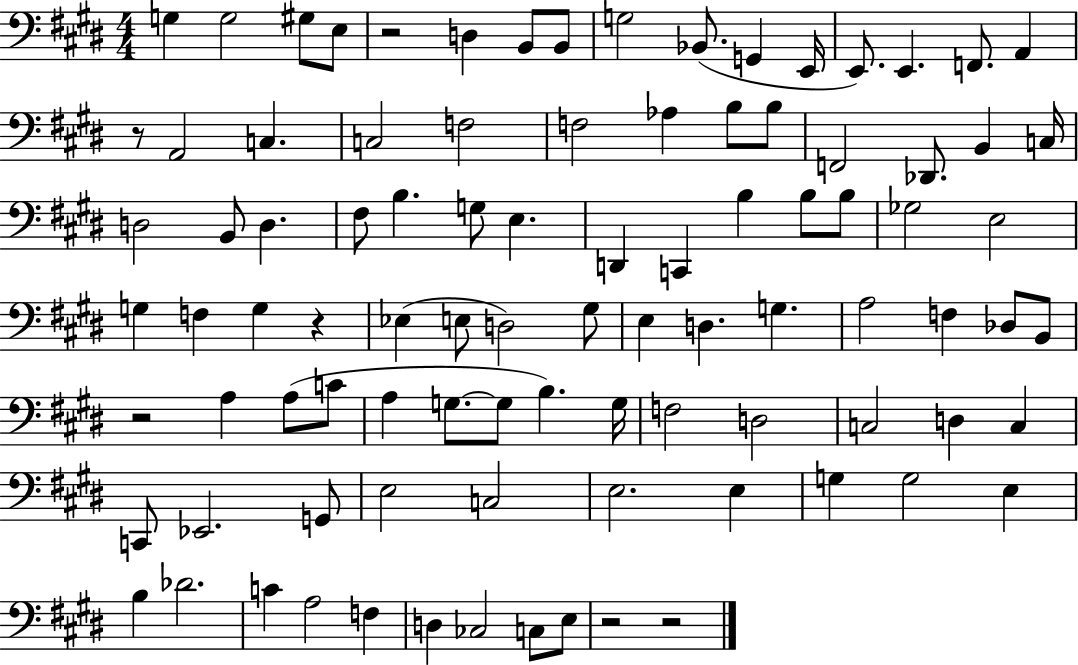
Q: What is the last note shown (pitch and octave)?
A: E3